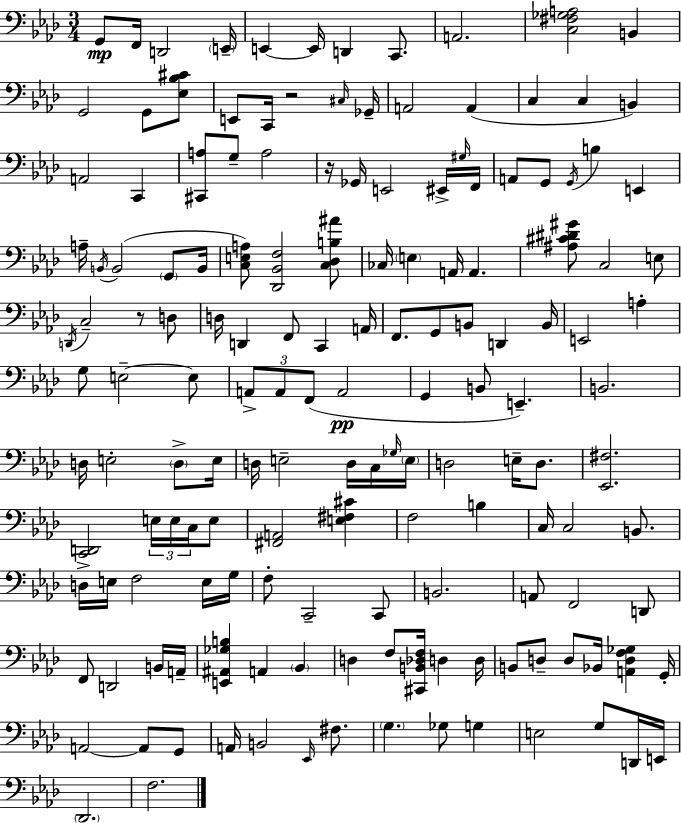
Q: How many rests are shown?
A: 3